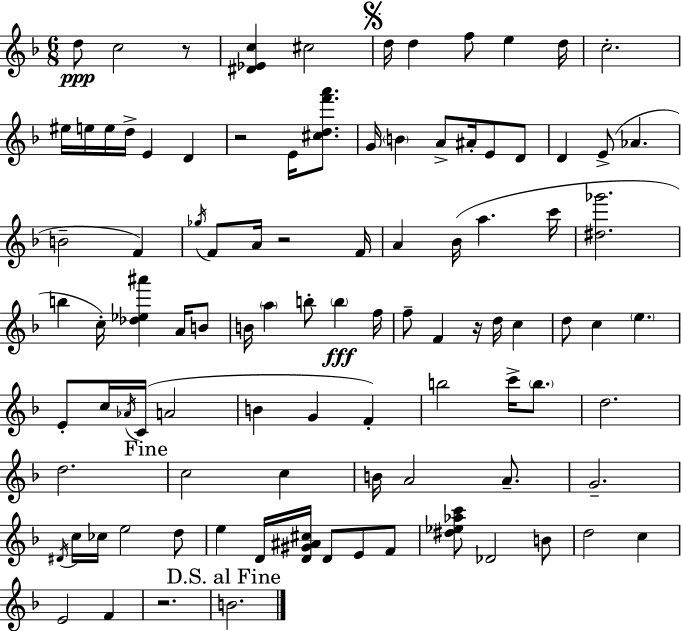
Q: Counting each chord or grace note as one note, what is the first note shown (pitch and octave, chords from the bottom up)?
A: D5